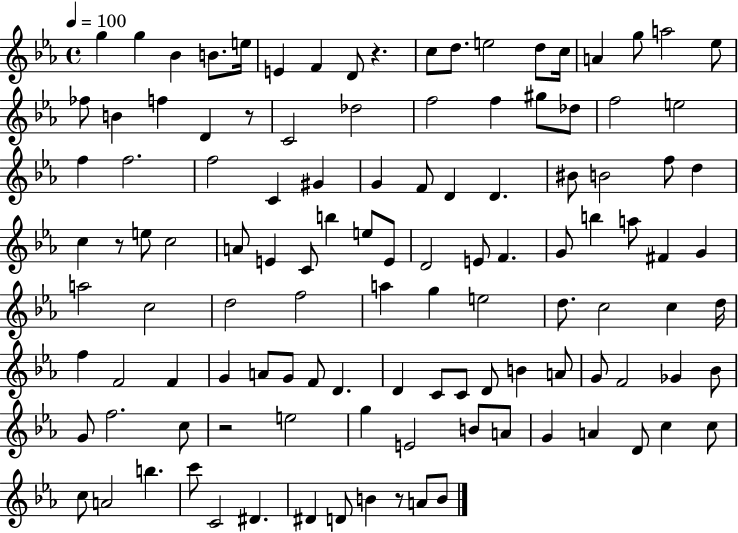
{
  \clef treble
  \time 4/4
  \defaultTimeSignature
  \key ees \major
  \tempo 4 = 100
  g''4 g''4 bes'4 b'8. e''16 | e'4 f'4 d'8 r4. | c''8 d''8. e''2 d''8 c''16 | a'4 g''8 a''2 ees''8 | \break fes''8 b'4 f''4 d'4 r8 | c'2 des''2 | f''2 f''4 gis''8 des''8 | f''2 e''2 | \break f''4 f''2. | f''2 c'4 gis'4 | g'4 f'8 d'4 d'4. | bis'8 b'2 f''8 d''4 | \break c''4 r8 e''8 c''2 | a'8 e'4 c'8 b''4 e''8 e'8 | d'2 e'8 f'4. | g'8 b''4 a''8 fis'4 g'4 | \break a''2 c''2 | d''2 f''2 | a''4 g''4 e''2 | d''8. c''2 c''4 d''16 | \break f''4 f'2 f'4 | g'4 a'8 g'8 f'8 d'4. | d'4 c'8 c'8 d'8 b'4 a'8 | g'8 f'2 ges'4 bes'8 | \break g'8 f''2. c''8 | r2 e''2 | g''4 e'2 b'8 a'8 | g'4 a'4 d'8 c''4 c''8 | \break c''8 a'2 b''4. | c'''8 c'2 dis'4. | dis'4 d'8 b'4 r8 a'8 b'8 | \bar "|."
}